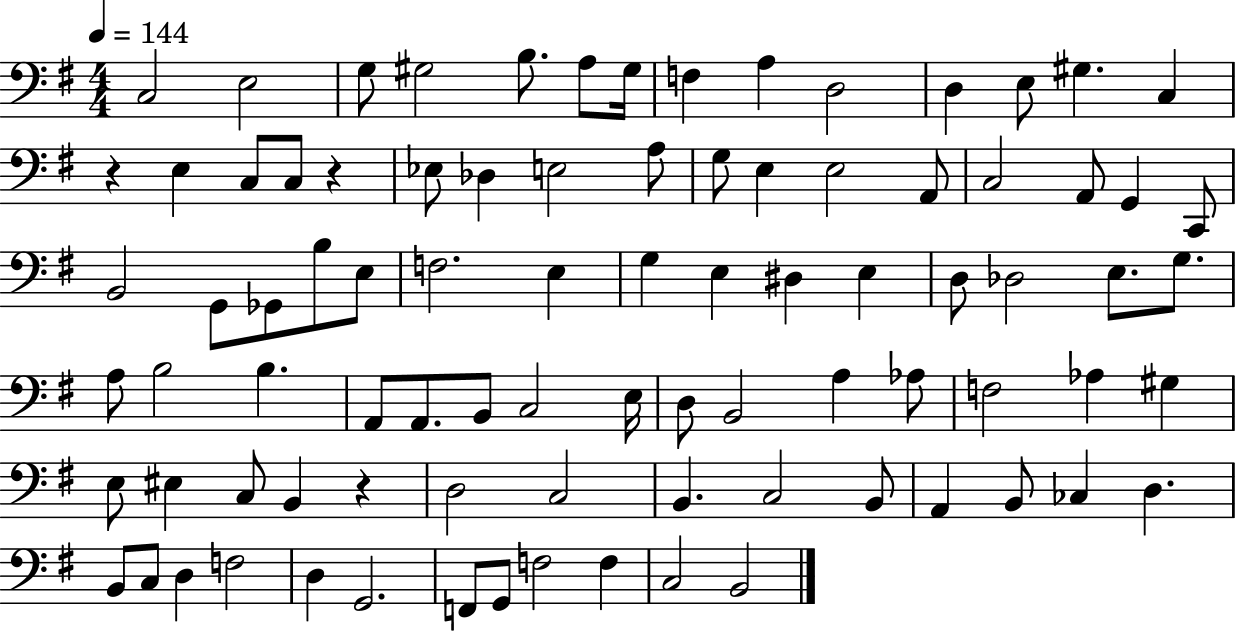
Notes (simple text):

C3/h E3/h G3/e G#3/h B3/e. A3/e G#3/s F3/q A3/q D3/h D3/q E3/e G#3/q. C3/q R/q E3/q C3/e C3/e R/q Eb3/e Db3/q E3/h A3/e G3/e E3/q E3/h A2/e C3/h A2/e G2/q C2/e B2/h G2/e Gb2/e B3/e E3/e F3/h. E3/q G3/q E3/q D#3/q E3/q D3/e Db3/h E3/e. G3/e. A3/e B3/h B3/q. A2/e A2/e. B2/e C3/h E3/s D3/e B2/h A3/q Ab3/e F3/h Ab3/q G#3/q E3/e E#3/q C3/e B2/q R/q D3/h C3/h B2/q. C3/h B2/e A2/q B2/e Cb3/q D3/q. B2/e C3/e D3/q F3/h D3/q G2/h. F2/e G2/e F3/h F3/q C3/h B2/h